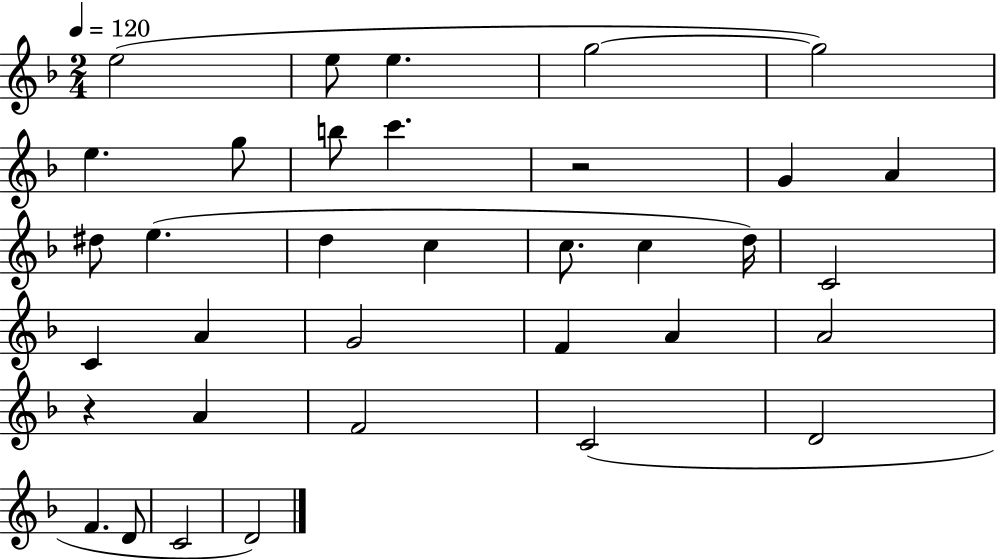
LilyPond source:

{
  \clef treble
  \numericTimeSignature
  \time 2/4
  \key f \major
  \tempo 4 = 120
  e''2( | e''8 e''4. | g''2~ | g''2) | \break e''4. g''8 | b''8 c'''4. | r2 | g'4 a'4 | \break dis''8 e''4.( | d''4 c''4 | c''8. c''4 d''16) | c'2 | \break c'4 a'4 | g'2 | f'4 a'4 | a'2 | \break r4 a'4 | f'2 | c'2( | d'2 | \break f'4. d'8 | c'2 | d'2) | \bar "|."
}